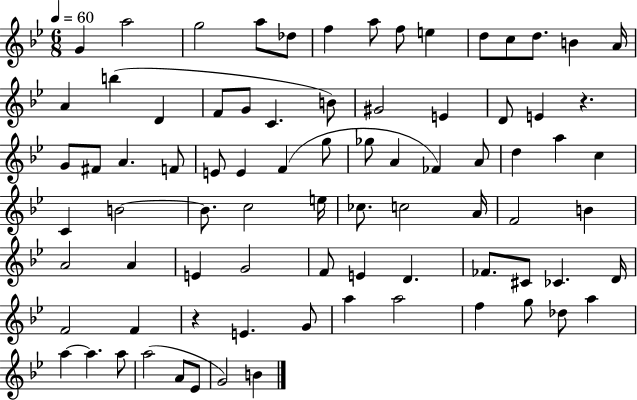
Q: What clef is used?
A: treble